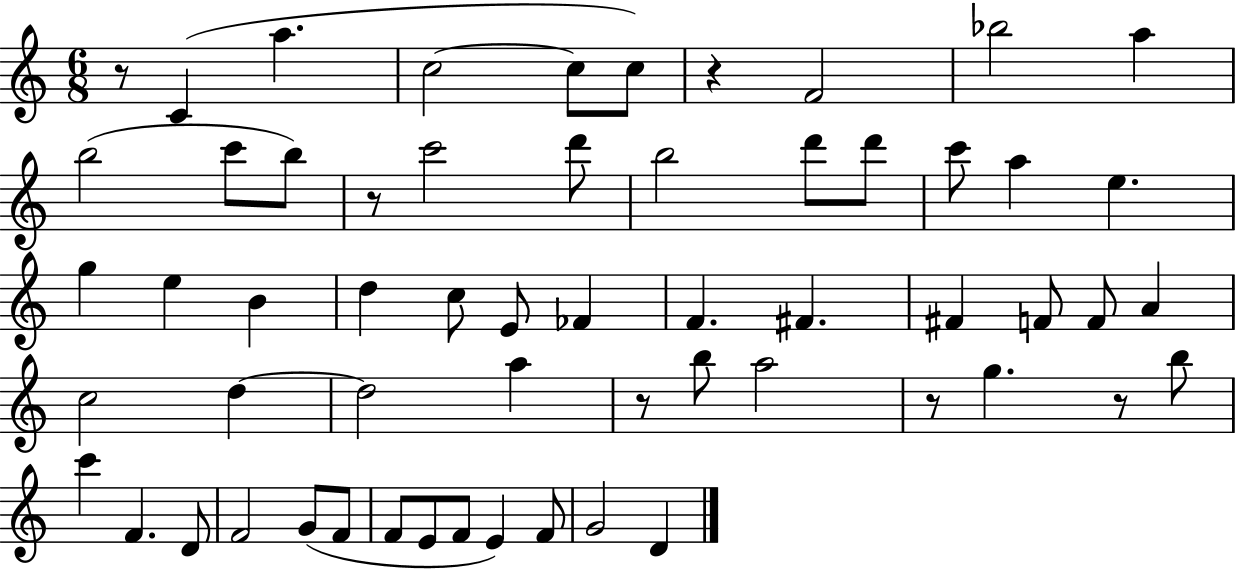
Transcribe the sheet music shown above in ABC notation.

X:1
T:
M:6/8
L:1/8
K:C
z (C2 a3 | c4- c c) | z2 F4 | _b4 a2 |
(b4 c' b) | z c'4 d' | b4 d' d' | c' a2 e3 |
g2 e2 B2 | d2 c E _F2 | F3 ^F3 | ^F2 =F =F A2 |
c4 d2- | d4 a2 | z b a4 | z g3 z b |
c'2 F3 D | F4 (G F | F E F E2) F | G4 D2 |]